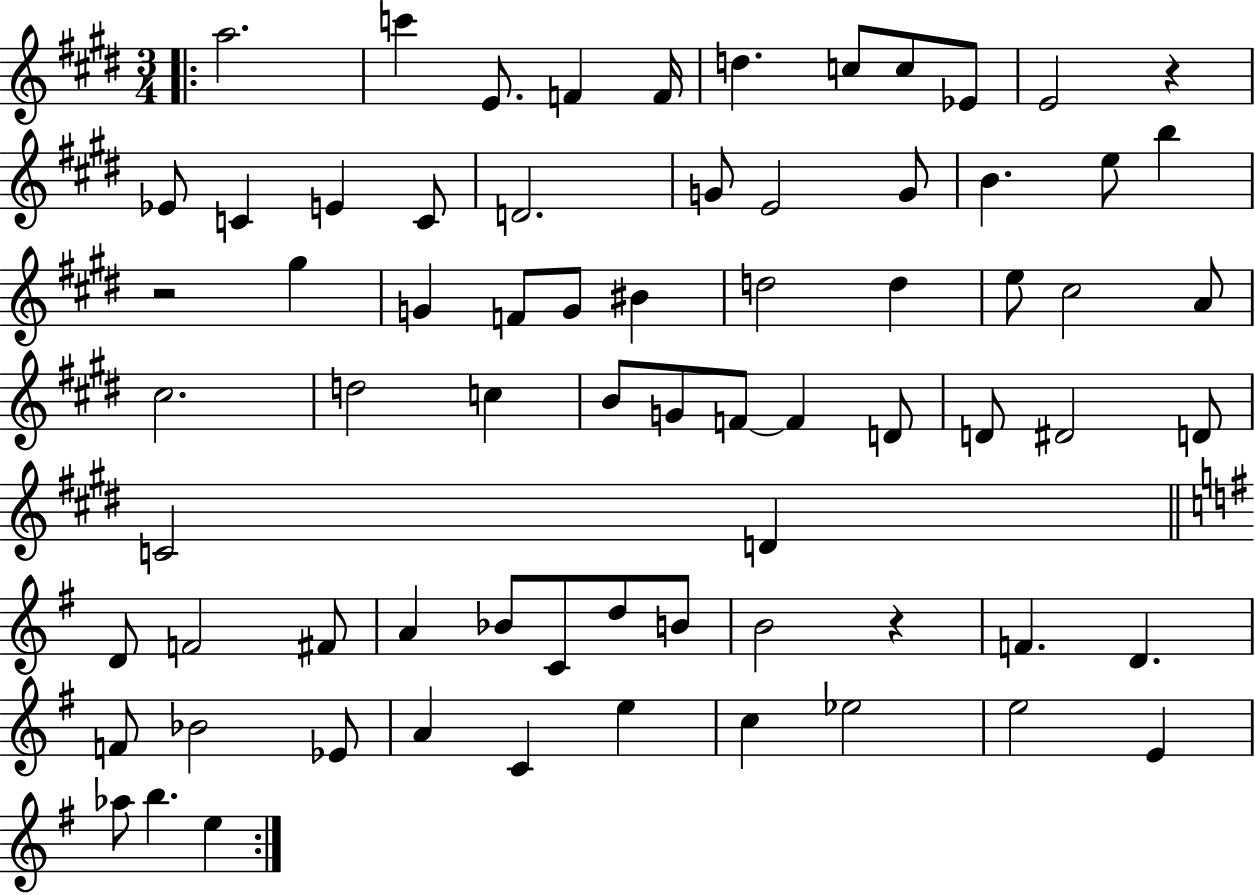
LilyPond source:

{
  \clef treble
  \numericTimeSignature
  \time 3/4
  \key e \major
  \repeat volta 2 { \bar ".|:" a''2. | c'''4 e'8. f'4 f'16 | d''4. c''8 c''8 ees'8 | e'2 r4 | \break ees'8 c'4 e'4 c'8 | d'2. | g'8 e'2 g'8 | b'4. e''8 b''4 | \break r2 gis''4 | g'4 f'8 g'8 bis'4 | d''2 d''4 | e''8 cis''2 a'8 | \break cis''2. | d''2 c''4 | b'8 g'8 f'8~ f'4 d'8 | d'8 dis'2 d'8 | \break c'2 d'4 | \bar "||" \break \key g \major d'8 f'2 fis'8 | a'4 bes'8 c'8 d''8 b'8 | b'2 r4 | f'4. d'4. | \break f'8 bes'2 ees'8 | a'4 c'4 e''4 | c''4 ees''2 | e''2 e'4 | \break aes''8 b''4. e''4 | }
}